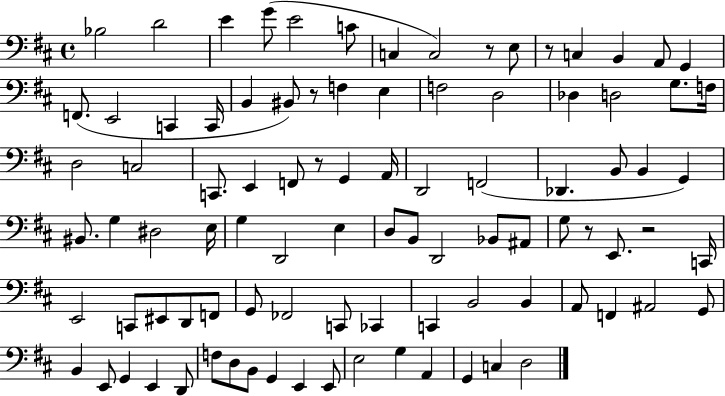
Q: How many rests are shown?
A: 6